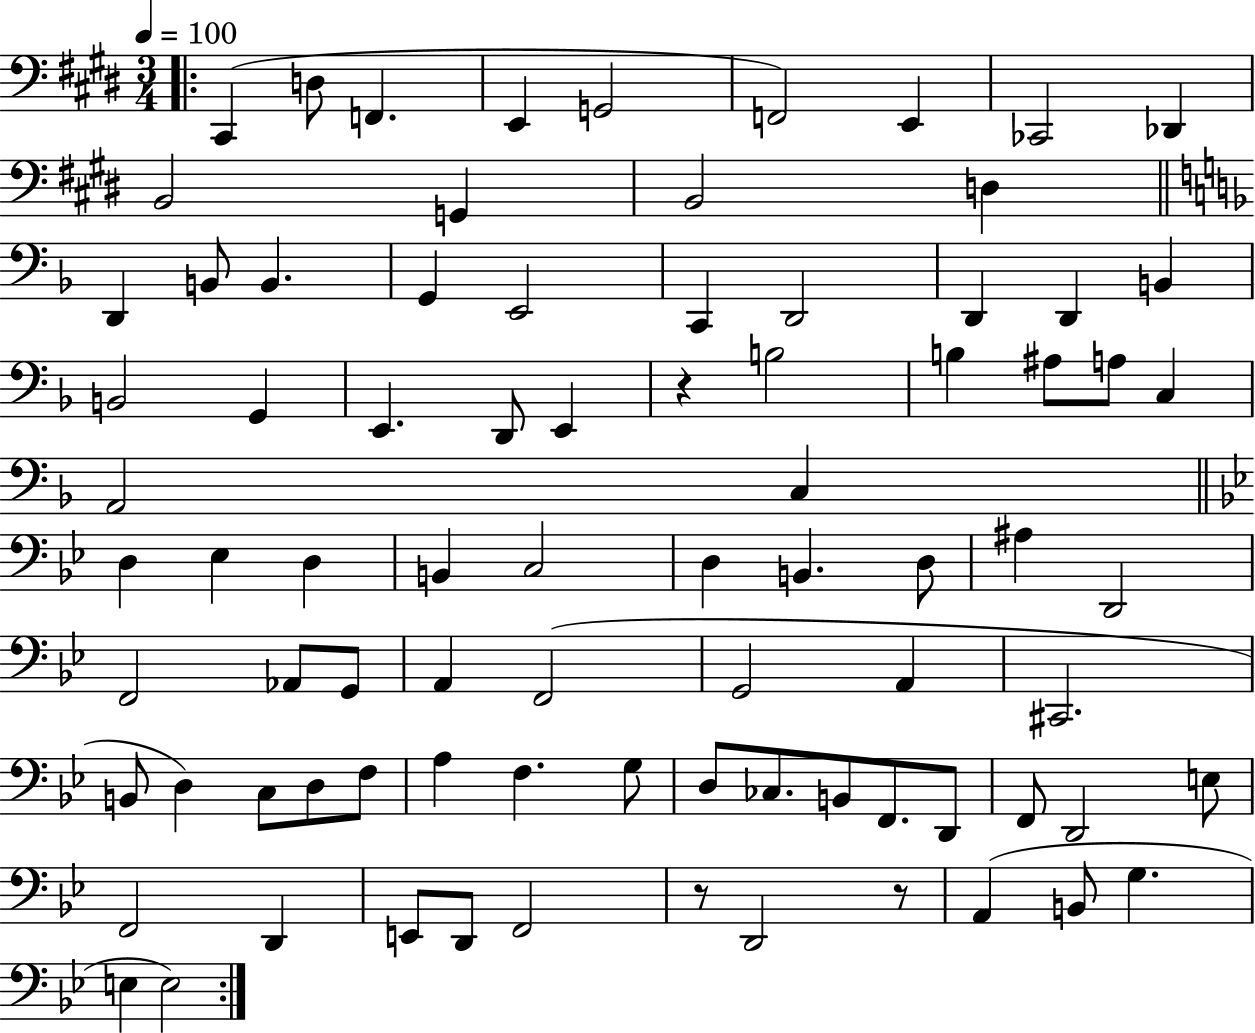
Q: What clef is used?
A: bass